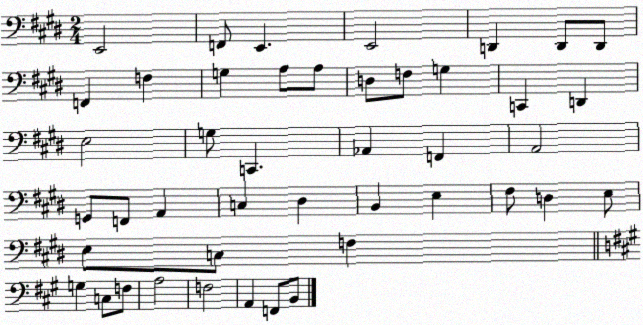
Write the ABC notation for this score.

X:1
T:
M:2/4
L:1/8
K:E clef=bass
E,,4 | =F,, E,,3 | E,,4 | =D,,2 =D,, =D,, |
=F,,2 =F,2 | =G,2 A, A, | =D, =F, =G,2 | =C,,2 =D,,2 |
E,4 | =G, =C,,3 | _A,,2 =F,,2 | A,,4 |
=G,, =F,, A,,2 | =C,2 D,2 | B,,2 E,2 | F, =D,2 E, |
E, =C, =F,2 ||
K:A clef=bass
=G,2 =C, =F, | A,4 | =F,4 | A,,2 =F,, B,, |]